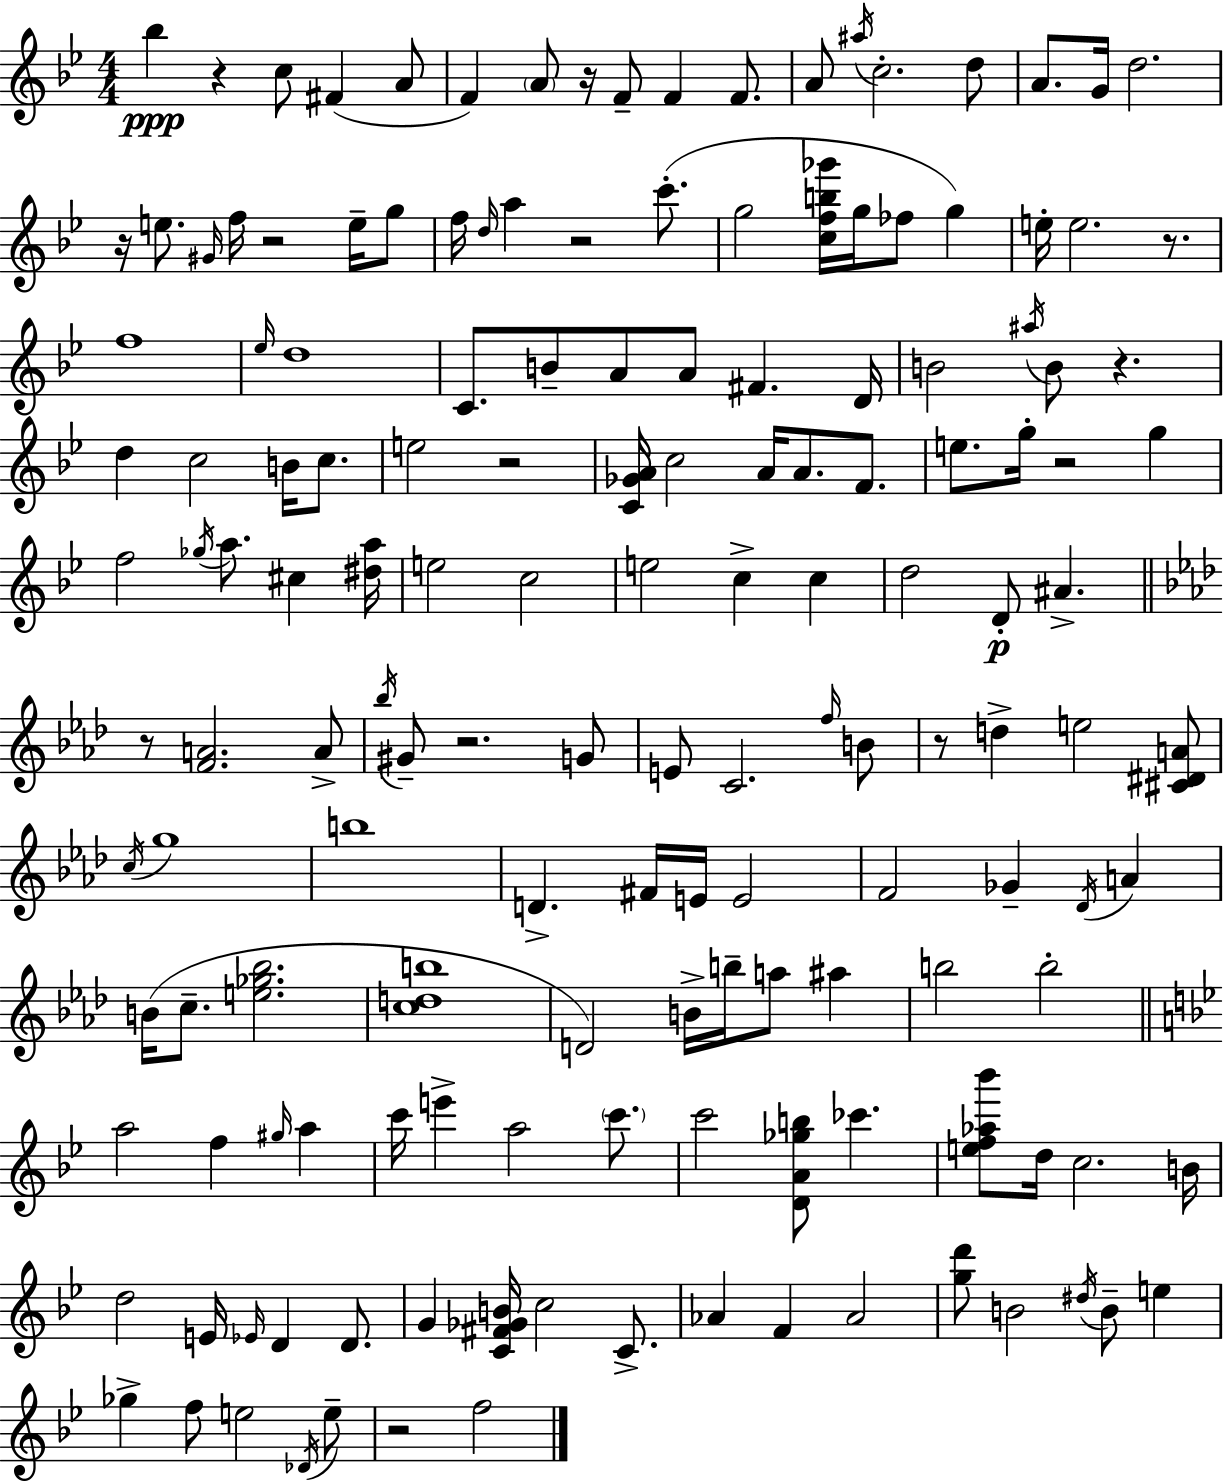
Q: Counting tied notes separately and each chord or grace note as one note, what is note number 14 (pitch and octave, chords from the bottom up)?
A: A4